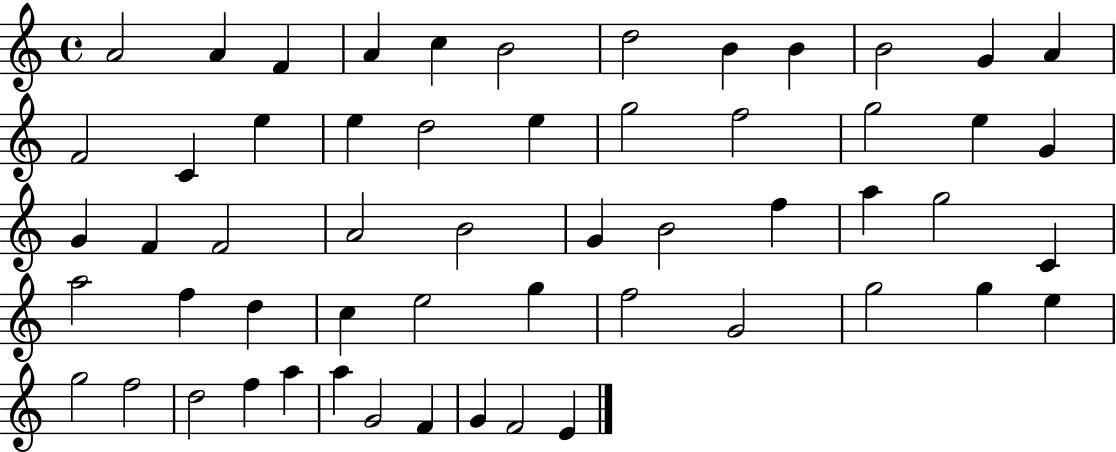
X:1
T:
M:C
L:1/8
K:C
A4 A2 F2 | A2 c2 B4 | d4 B2 B2 | B4 G2 A2 |
F4 C2 e2 | e2 d4 e2 | g4 f4 | g4 e2 G2 |
G2 F2 F4 | A4 B4 | G2 B4 f2 | a2 g4 C2 |
a4 f2 d2 | c2 e4 g2 | f4 G4 | g4 g2 e2 |
g4 f4 | d4 f2 a2 | a2 G4 F2 | G2 F4 E2 |]